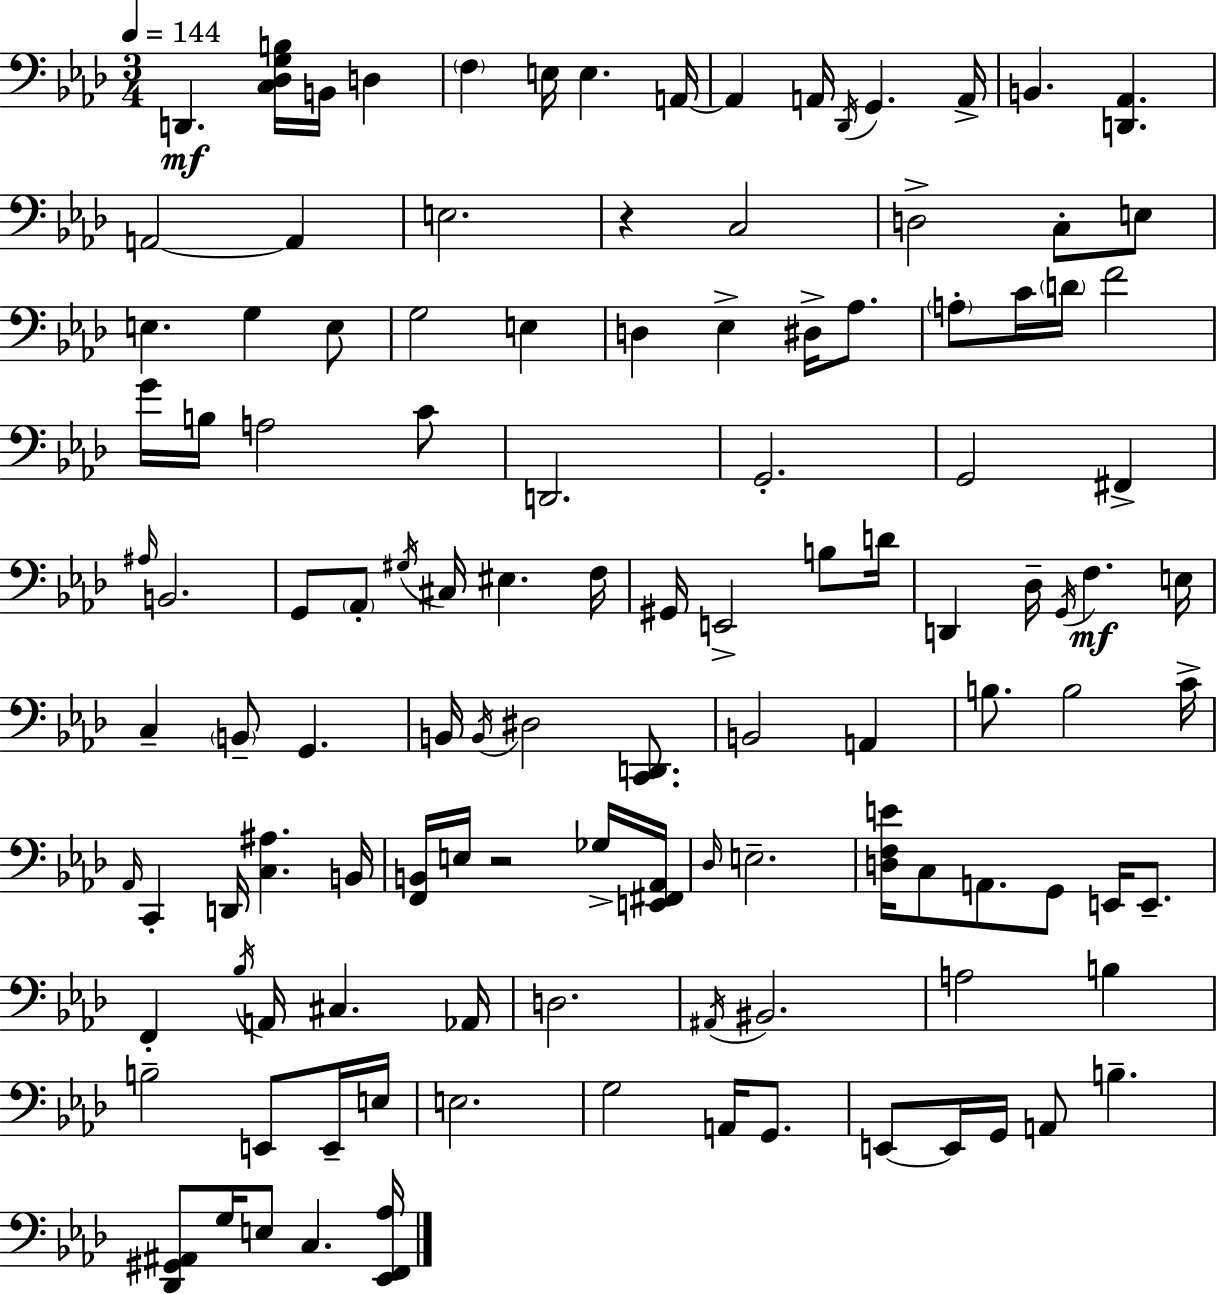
D2/q. [C3,Db3,G3,B3]/s B2/s D3/q F3/q E3/s E3/q. A2/s A2/q A2/s {Db2/s} G2/q. A2/s B2/q. [D2,Ab2]/q. A2/h A2/q E3/h. R/q C3/h D3/h C3/e E3/e E3/q. G3/q E3/e G3/h E3/q D3/q Eb3/q D#3/s Ab3/e. A3/e C4/s D4/s F4/h G4/s B3/s A3/h C4/e D2/h. G2/h. G2/h F#2/q {A#3/s} B2/h. G2/e Ab2/e {G#3/s} C#3/s E#3/q. F3/s G#2/s E2/h B3/e D4/s D2/q Db3/s {G2/s} F3/q. E3/s C3/q B2/e G2/q. B2/s {B2/s} D#3/h [C2,D2]/e. B2/h A2/q B3/e. B3/h C4/s {Ab2/s} C2/q D2/s [C3,A#3]/q. B2/s [F2,B2]/s E3/s R/h Gb3/s [E2,F#2,Ab2]/s {Db3/s} E3/h. [D3,F3,E4]/s C3/e A2/e. G2/e E2/s E2/e. F2/q {Bb3/s} A2/s C#3/q. Ab2/s D3/h. {A#2/s} B#2/h. A3/h B3/q B3/h E2/e E2/s E3/s E3/h. G3/h A2/s G2/e. E2/e E2/s G2/s A2/e B3/q. [Db2,G#2,A#2]/e G3/s E3/e C3/q. [Eb2,F2,Ab3]/s